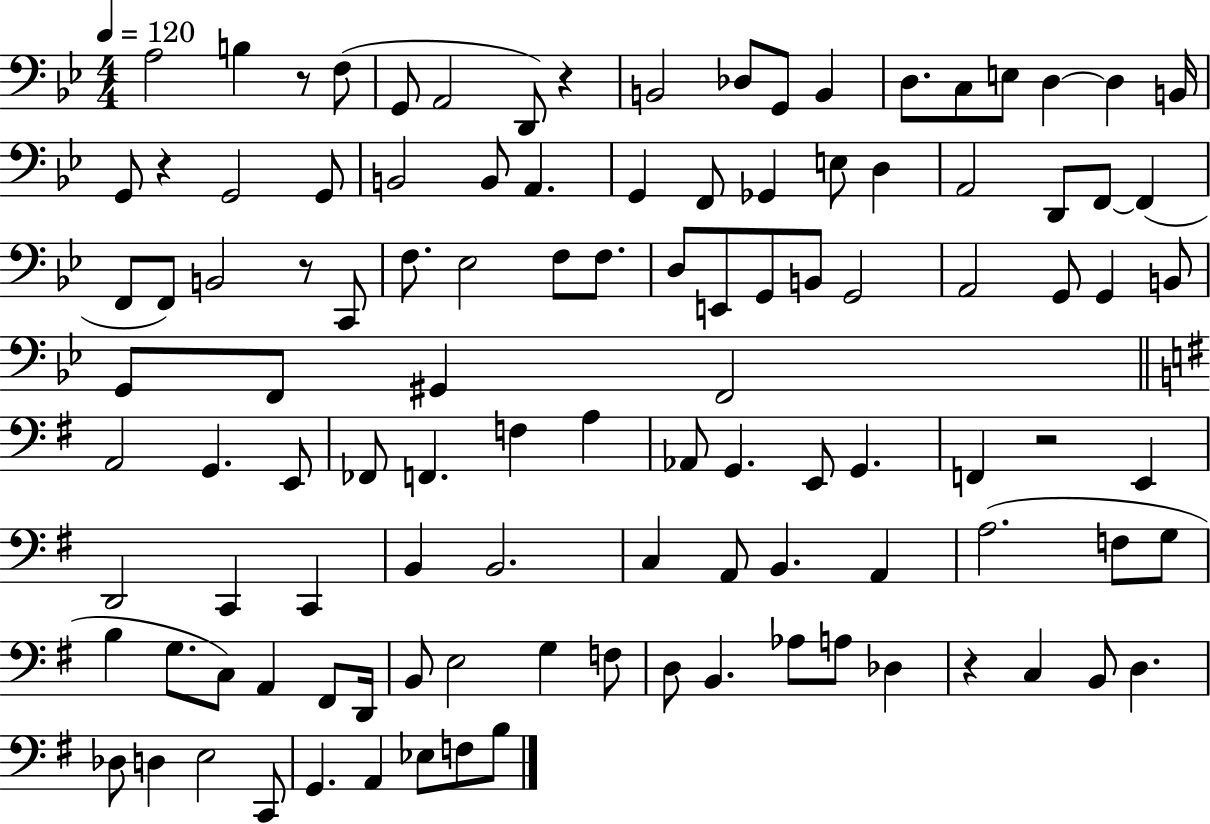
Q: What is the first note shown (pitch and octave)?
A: A3